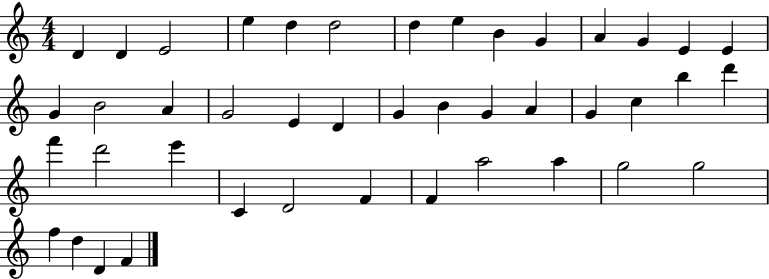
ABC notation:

X:1
T:
M:4/4
L:1/8
K:C
D2 D2 E4 | e2 d2 d4 | d2 e2 B2 G2 | A2 G2 E2 E2 |
G2 B4 A2 | G4 E2 D2 | G2 B2 G2 A2 | G2 c2 b2 d'2 |
f'2 d'4 e'2 | C2 D4 F2 | F2 a4 a2 | g4 g4 |
f2 d2 D2 F2 |]